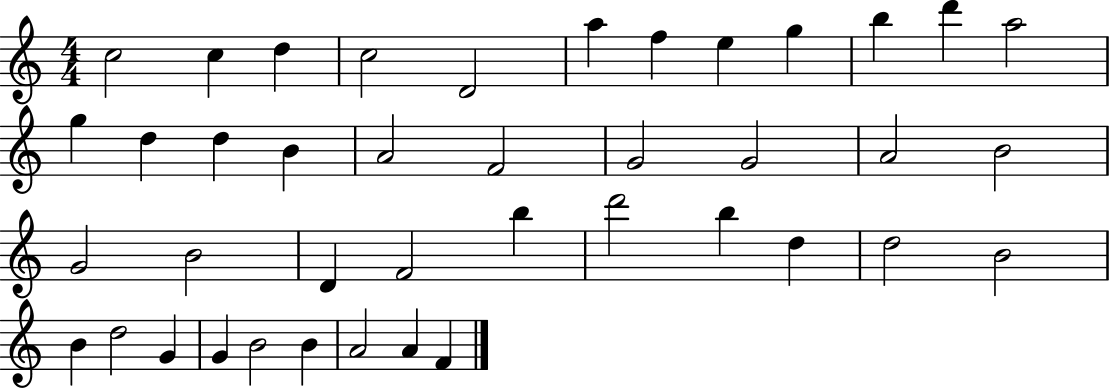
{
  \clef treble
  \numericTimeSignature
  \time 4/4
  \key c \major
  c''2 c''4 d''4 | c''2 d'2 | a''4 f''4 e''4 g''4 | b''4 d'''4 a''2 | \break g''4 d''4 d''4 b'4 | a'2 f'2 | g'2 g'2 | a'2 b'2 | \break g'2 b'2 | d'4 f'2 b''4 | d'''2 b''4 d''4 | d''2 b'2 | \break b'4 d''2 g'4 | g'4 b'2 b'4 | a'2 a'4 f'4 | \bar "|."
}